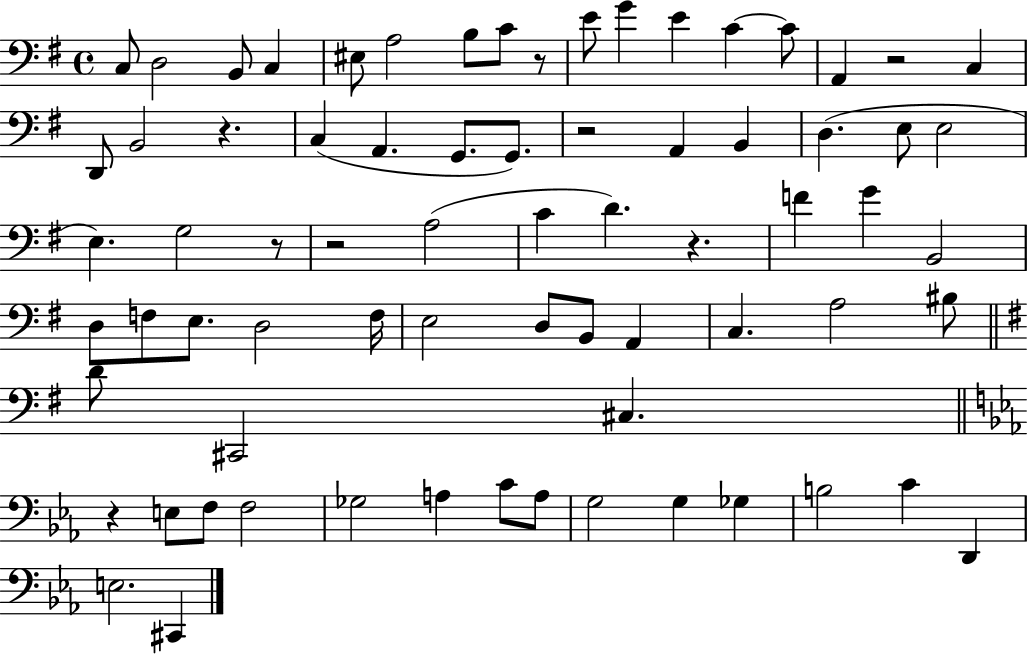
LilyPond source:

{
  \clef bass
  \time 4/4
  \defaultTimeSignature
  \key g \major
  c8 d2 b,8 c4 | eis8 a2 b8 c'8 r8 | e'8 g'4 e'4 c'4~ c'8 | a,4 r2 c4 | \break d,8 b,2 r4. | c4( a,4. g,8. g,8.) | r2 a,4 b,4 | d4.( e8 e2 | \break e4.) g2 r8 | r2 a2( | c'4 d'4.) r4. | f'4 g'4 b,2 | \break d8 f8 e8. d2 f16 | e2 d8 b,8 a,4 | c4. a2 bis8 | \bar "||" \break \key g \major d'8 cis,2 cis4. | \bar "||" \break \key c \minor r4 e8 f8 f2 | ges2 a4 c'8 a8 | g2 g4 ges4 | b2 c'4 d,4 | \break e2. cis,4 | \bar "|."
}